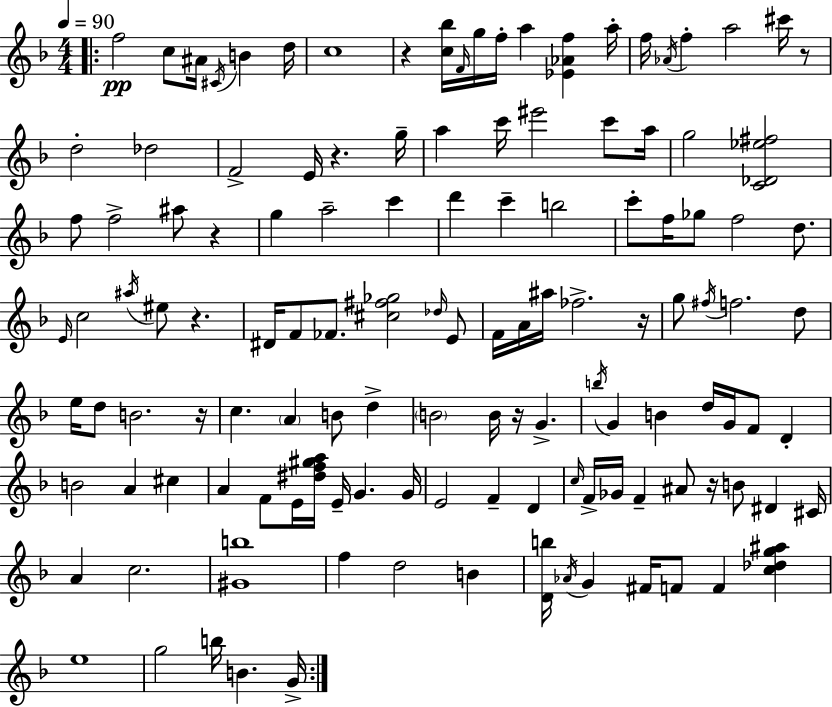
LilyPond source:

{
  \clef treble
  \numericTimeSignature
  \time 4/4
  \key d \minor
  \tempo 4 = 90
  \repeat volta 2 { \bar ".|:" f''2\pp c''8 ais'16 \acciaccatura { cis'16 } b'4 d''16 | c''1 | r4 <c'' bes''>16 \grace { f'16 } g''16 f''16-. a''4 <ees' aes' f''>4 a''16-. | f''16 \acciaccatura { aes'16 } f''4-. a''2 cis'''16 r8 | \break d''2-. des''2 | f'2-> e'16 r4. g''16-- | a''4 c'''16 eis'''2 c'''8 a''16 | g''2 <c' des' ees'' fis''>2 | \break f''8 f''2-> ais''8 r4 | g''4 a''2-- c'''4 | d'''4 c'''4-- b''2 | c'''8-. f''16 ges''8 f''2 d''8. | \break \grace { e'16 } c''2 \acciaccatura { ais''16 } eis''8 r4. | dis'16 f'8 fes'8. <cis'' fis'' ges''>2 \grace { des''16 } e'8 | f'16 a'16 ais''16 fes''2.-> r16 | g''8 \acciaccatura { fis''16 } f''2. d''8 | \break e''16 d''8 b'2. r16 | c''4. \parenthesize a'4 b'8 d''4-> | \parenthesize b'2 b'16 r16 g'4.-> | \acciaccatura { b''16 } g'4 b'4 d''16 g'16 f'8 d'4-. | \break b'2 a'4 cis''4 | a'4 f'8 e'16 <dis'' f'' gis'' a''>16 e'16-- g'4. g'16 | e'2 f'4-- d'4 | \grace { c''16 } f'16-> ges'16 f'4-- ais'8 r16 b'8 dis'4 cis'16 | \break a'4 c''2. | <gis' b''>1 | f''4 d''2 b'4 | <d' b''>16 \acciaccatura { aes'16 } g'4 fis'16 f'8 f'4 <c'' des'' g'' ais''>4 | \break e''1 | g''2 b''16 b'4. g'16-> | }
}